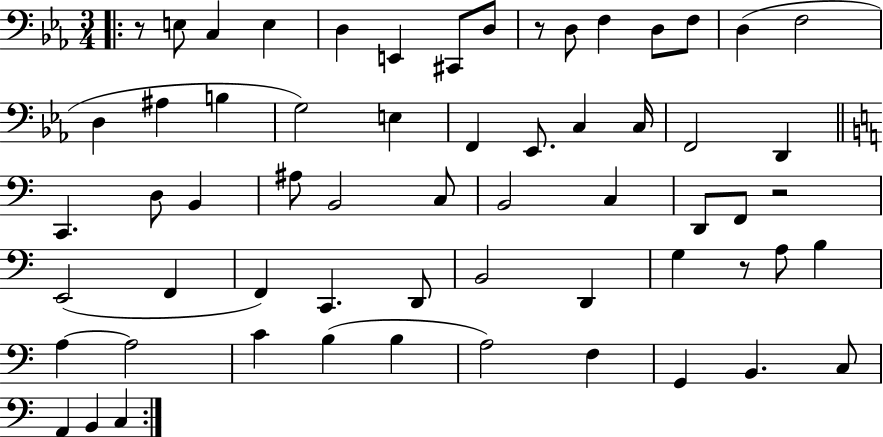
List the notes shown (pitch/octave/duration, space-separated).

R/e E3/e C3/q E3/q D3/q E2/q C#2/e D3/e R/e D3/e F3/q D3/e F3/e D3/q F3/h D3/q A#3/q B3/q G3/h E3/q F2/q Eb2/e. C3/q C3/s F2/h D2/q C2/q. D3/e B2/q A#3/e B2/h C3/e B2/h C3/q D2/e F2/e R/h E2/h F2/q F2/q C2/q. D2/e B2/h D2/q G3/q R/e A3/e B3/q A3/q A3/h C4/q B3/q B3/q A3/h F3/q G2/q B2/q. C3/e A2/q B2/q C3/q